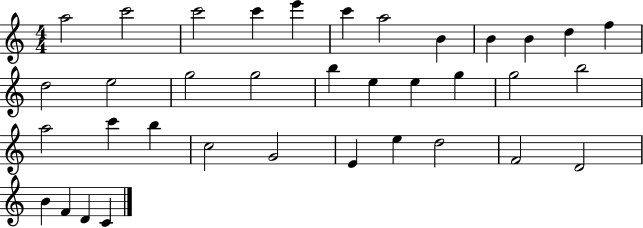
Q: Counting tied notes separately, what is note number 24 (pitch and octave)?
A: C6